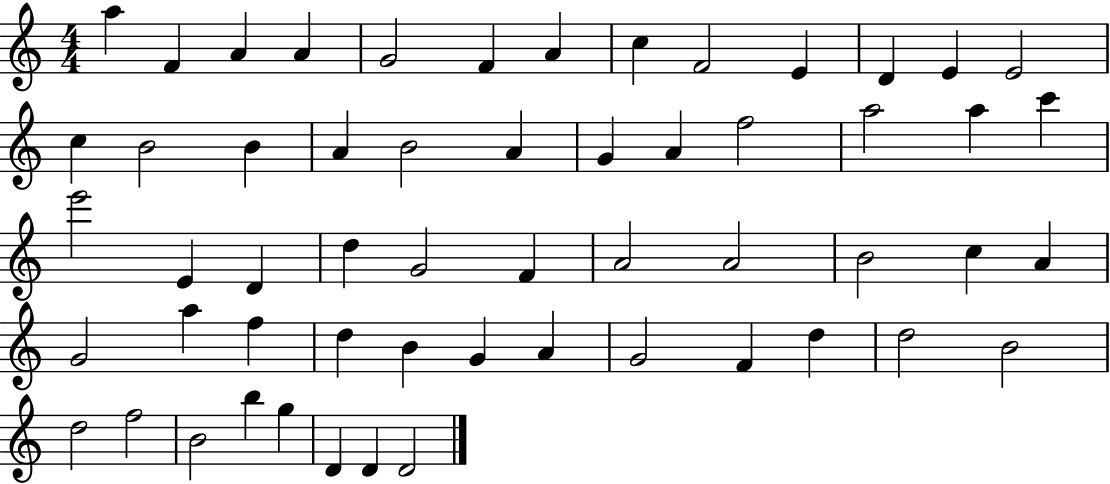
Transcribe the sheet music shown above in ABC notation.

X:1
T:
M:4/4
L:1/8
K:C
a2 F2 A2 A2 | G4 F2 A2 | c2 F4 E2 | D2 E2 E4 |
c2 B4 B2 | A2 B4 A2 | G2 A2 f4 | a4 a2 c'2 |
e'4 E2 D2 | d2 G4 F2 | A4 A4 | B4 c2 A2 |
G4 a2 f2 | d2 B2 G2 A2 | G4 F2 d2 | d4 B4 |
d4 f4 | B4 b2 g2 | D2 D2 D4 |]